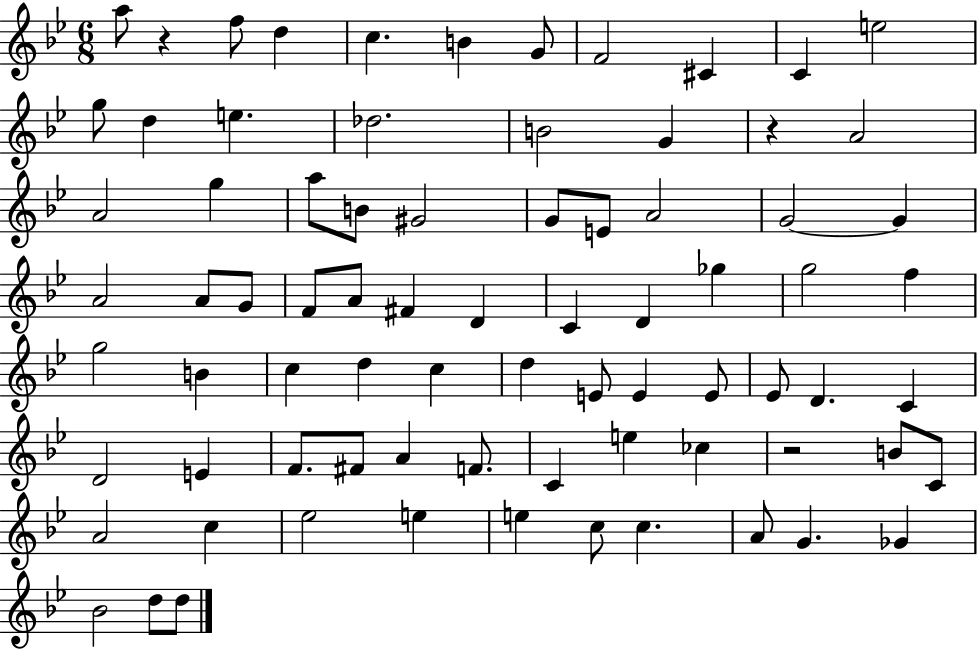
X:1
T:
M:6/8
L:1/8
K:Bb
a z2 f d2 | c3 =B2 G | F4 ^C2 | C2 =e4 |
g d2 =e3 | _d6 | =B4 G2 | z2 A4 |
A4 g2 | a =B ^G4 | G =E A4 | G4- G2 |
A4 A G | F A ^F2 D2 | C2 D2 _g2 | g4 f2 |
g4 =B2 | c2 d2 c2 | d2 =E =E2 =E | E D3 C2 |
D4 =E2 | F3/2 ^F A2 =F3/2 | C2 =e2 _c2 | z4 =B C |
A4 c2 | e4 =e2 | =e2 c c3 | A G3 _G2 |
B4 d d |]